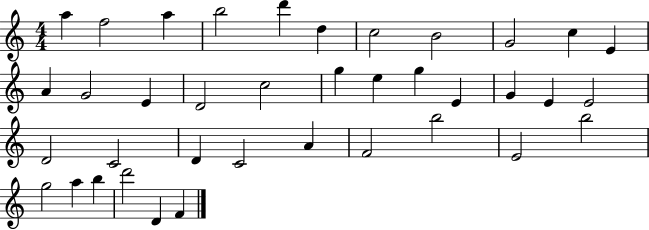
{
  \clef treble
  \numericTimeSignature
  \time 4/4
  \key c \major
  a''4 f''2 a''4 | b''2 d'''4 d''4 | c''2 b'2 | g'2 c''4 e'4 | \break a'4 g'2 e'4 | d'2 c''2 | g''4 e''4 g''4 e'4 | g'4 e'4 e'2 | \break d'2 c'2 | d'4 c'2 a'4 | f'2 b''2 | e'2 b''2 | \break g''2 a''4 b''4 | d'''2 d'4 f'4 | \bar "|."
}